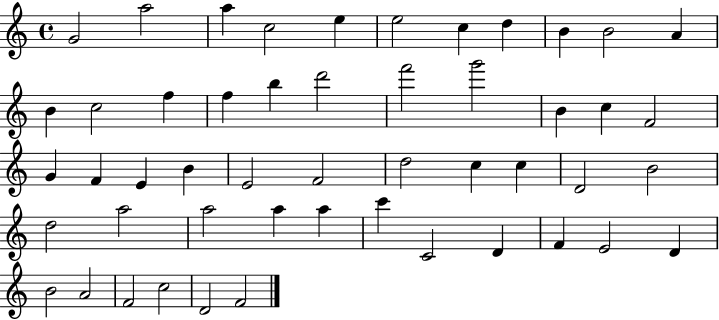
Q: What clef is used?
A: treble